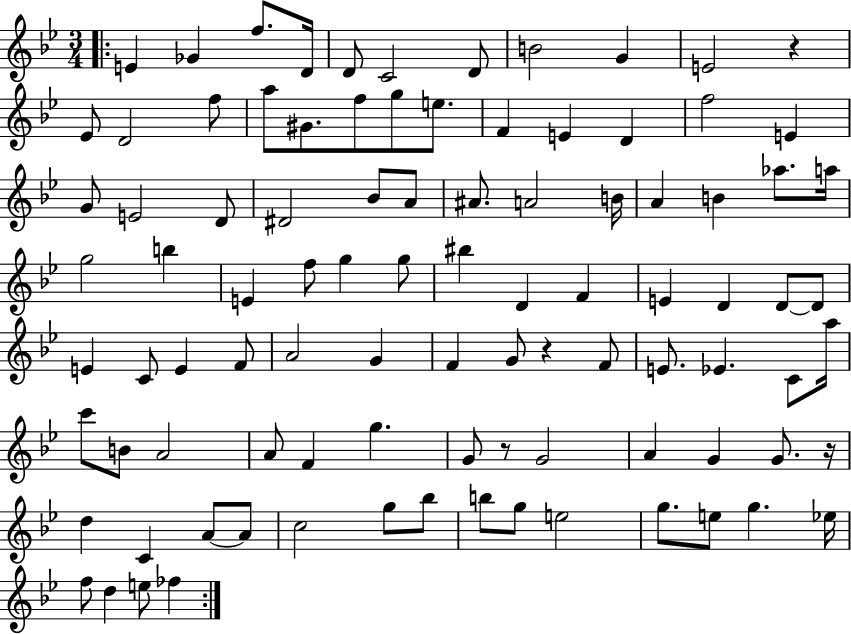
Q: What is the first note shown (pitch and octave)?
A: E4